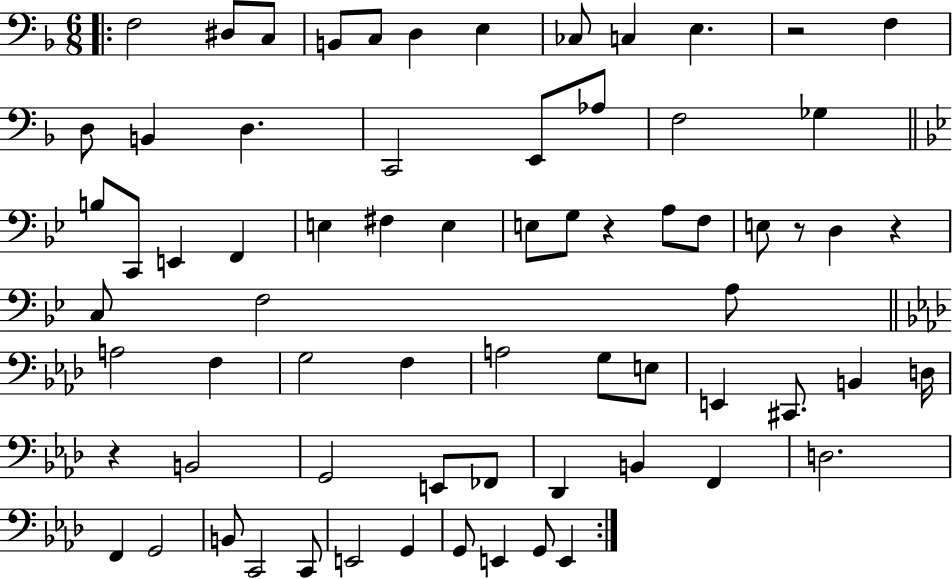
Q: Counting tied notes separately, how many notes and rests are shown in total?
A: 70